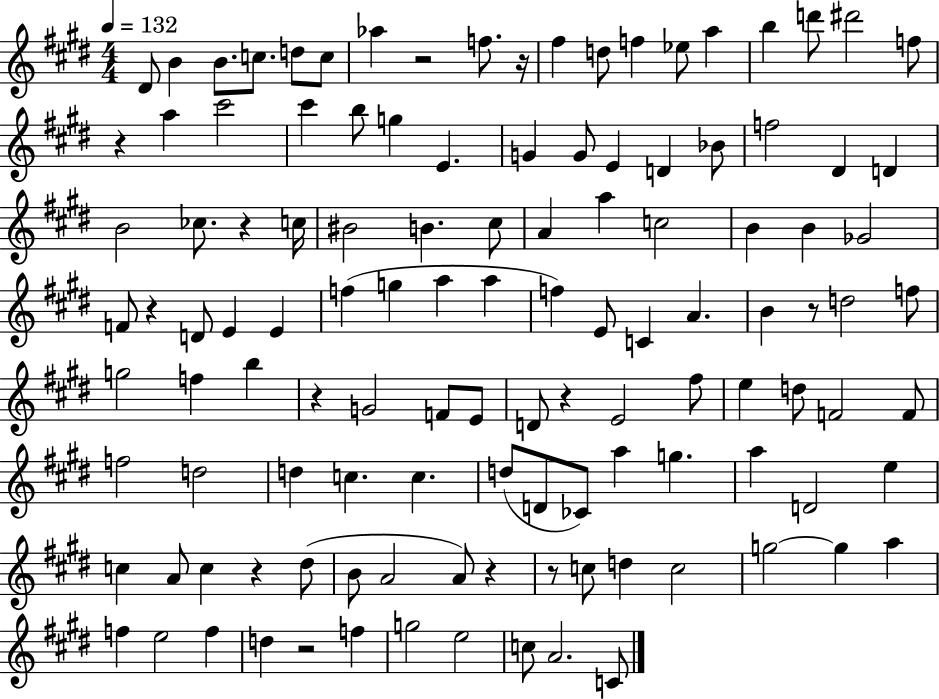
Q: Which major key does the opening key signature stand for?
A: E major